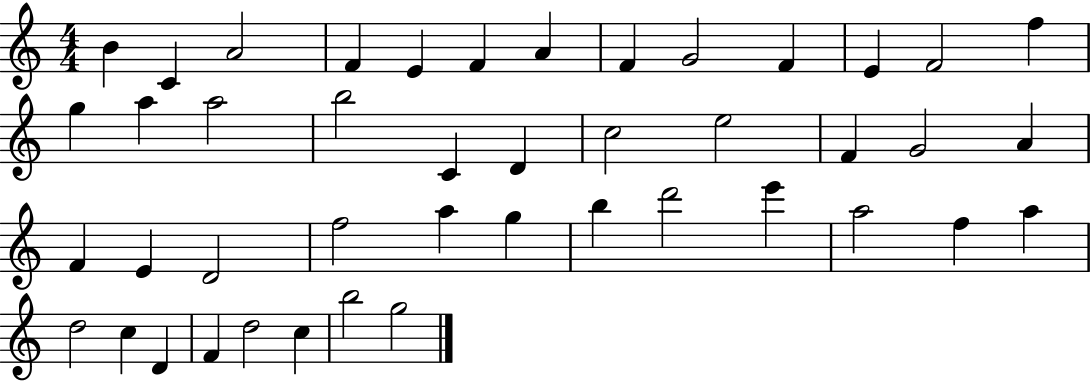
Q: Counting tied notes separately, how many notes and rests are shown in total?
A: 44